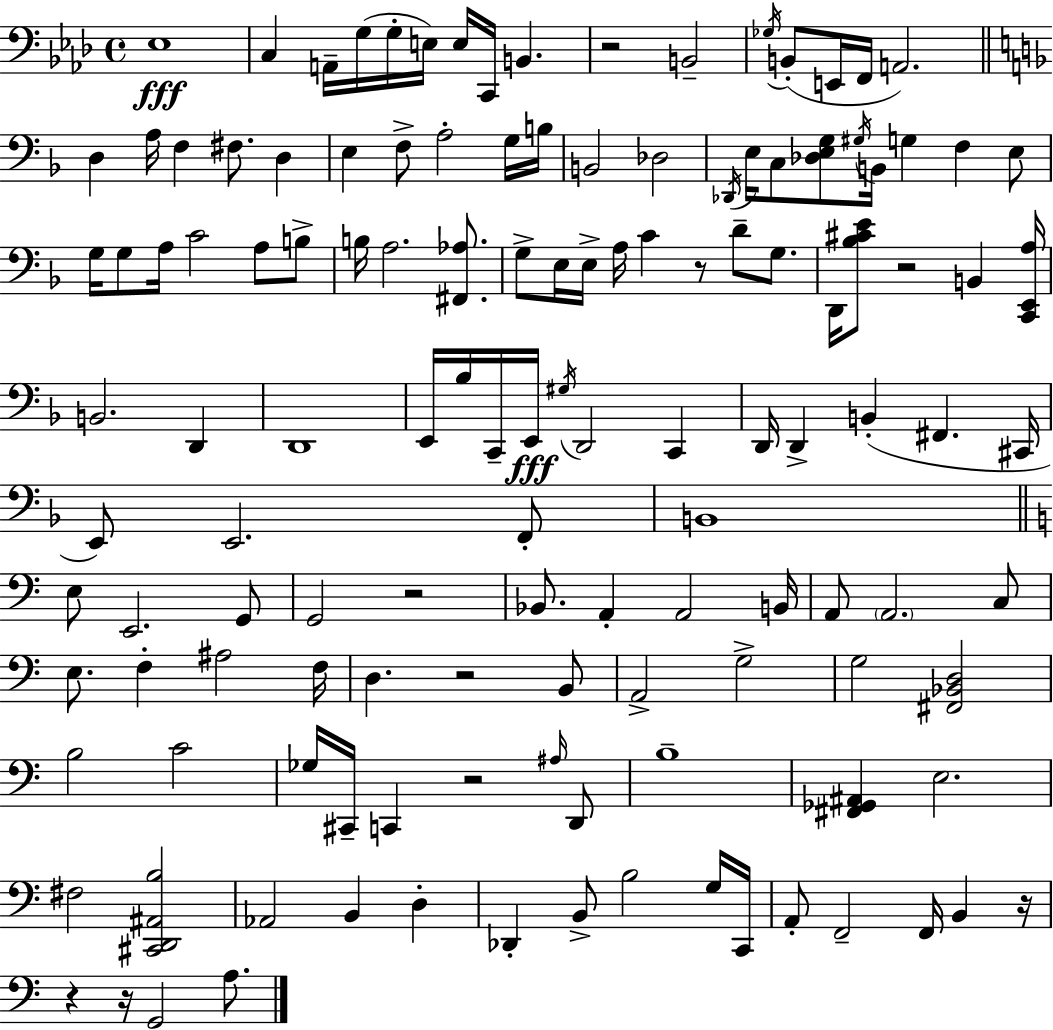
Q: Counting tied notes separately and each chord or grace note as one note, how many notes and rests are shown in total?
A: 131